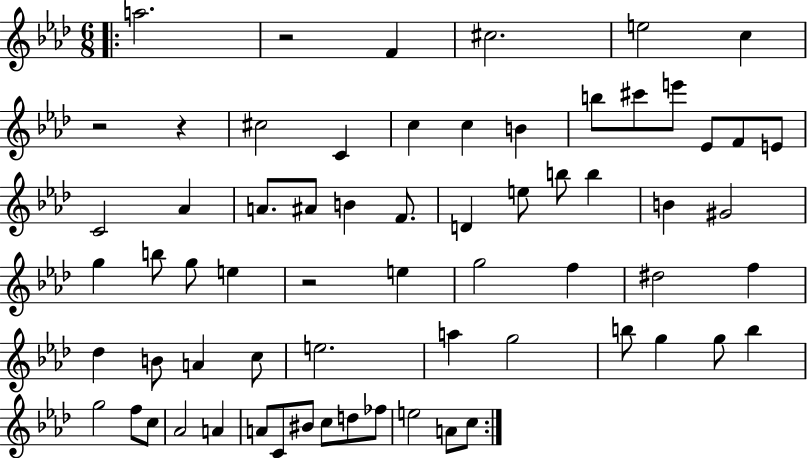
X:1
T:
M:6/8
L:1/8
K:Ab
|: =a6 | z4 F2 | ^c6 | =e4 c2 |
z4 z2 | ^c4 =C2 | c2 c2 =B2 | =b ^c' =e' _E F =E |
C4 A2 | =A3/2 ^A =B2 F3/2 | =D2 =e =b =b2 | =B2 ^G4 |
g2 =b g =e2 | z4 =e2 | g4 f2 | ^d4 f2 |
d2 =B =A2 c | =e6 | =a2 g4 | =b g2 g =b2 |
g4 f c | A4 =A2 | =A C ^B c =d _f | =e4 =A c :|